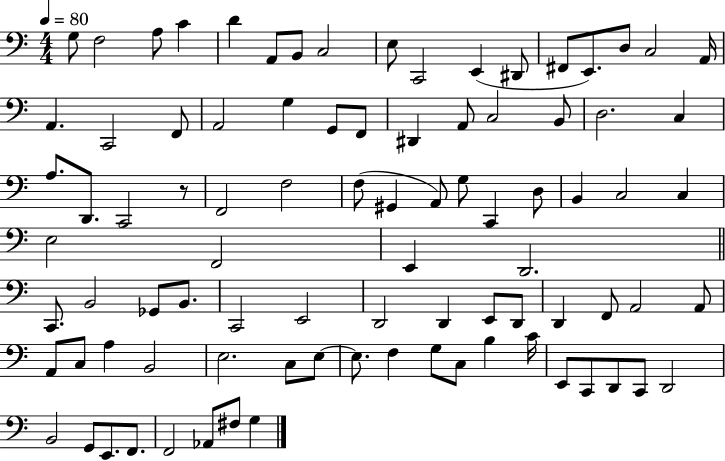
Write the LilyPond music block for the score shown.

{
  \clef bass
  \numericTimeSignature
  \time 4/4
  \key c \major
  \tempo 4 = 80
  g8 f2 a8 c'4 | d'4 a,8 b,8 c2 | e8 c,2 e,4( dis,8 | fis,8 e,8.) d8 c2 a,16 | \break a,4. c,2 f,8 | a,2 g4 g,8 f,8 | dis,4 a,8 c2 b,8 | d2. c4 | \break a8. d,8. c,2 r8 | f,2 f2 | f8( gis,4 a,8) g8 c,4 d8 | b,4 c2 c4 | \break e2 f,2 | e,4 d,2. | \bar "||" \break \key c \major c,8. b,2 ges,8 b,8. | c,2 e,2 | d,2 d,4 e,8 d,8 | d,4 f,8 a,2 a,8 | \break a,8 c8 a4 b,2 | e2. c8 e8~ | e8. f4 g8 c8 b4 c'16 | e,8 c,8 d,8 c,8 d,2 | \break b,2 g,8 e,8. f,8. | f,2 aes,8 fis8 g4 | \bar "|."
}